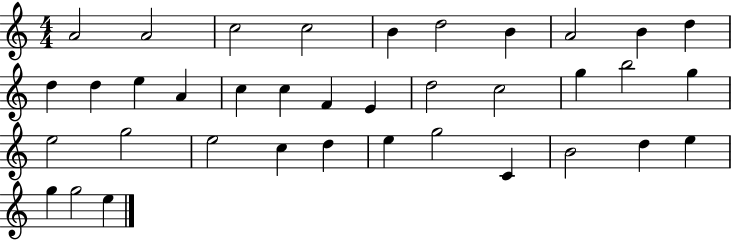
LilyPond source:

{
  \clef treble
  \numericTimeSignature
  \time 4/4
  \key c \major
  a'2 a'2 | c''2 c''2 | b'4 d''2 b'4 | a'2 b'4 d''4 | \break d''4 d''4 e''4 a'4 | c''4 c''4 f'4 e'4 | d''2 c''2 | g''4 b''2 g''4 | \break e''2 g''2 | e''2 c''4 d''4 | e''4 g''2 c'4 | b'2 d''4 e''4 | \break g''4 g''2 e''4 | \bar "|."
}